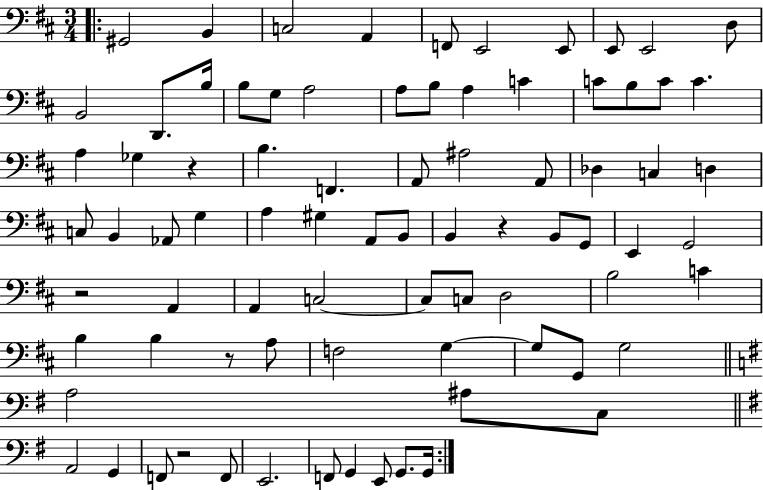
X:1
T:
M:3/4
L:1/8
K:D clef=bass
|: ^G,,4 B,,2 | =C,4 A,,2 | =F,, E,,4 E,, | E,, E,,4 D, |
B,,4 D,,3/2 B,/2 | B, G, A,4 | A, B, A,2 =C2 | =C B, =C =C3 |
A,2 _G,2 z2 | B,3 =F,,3 | A,, ^A,4 =A,, | _D,2 =C,2 =D,2 |
=C, B,,2 _A,, G,2 | A,2 ^G,2 A,, B,, | B,,2 z2 B,, G,, | E,,2 G,,4 |
z4 A,,2 | A,,2 =C,4- | =C, =C, D,4 | B,4 =C2 |
B,2 B,2 z A, | =F,4 G,2- | G, G,, G,4 ||
K:G clef=bass
A,4 ^A, C, ||
K:G clef=bass
A,,4 G,,2 | =F,, z4 =F,, | E,,6 | =F,, G,,2 E,, G,,3/2 G,,/2 :|